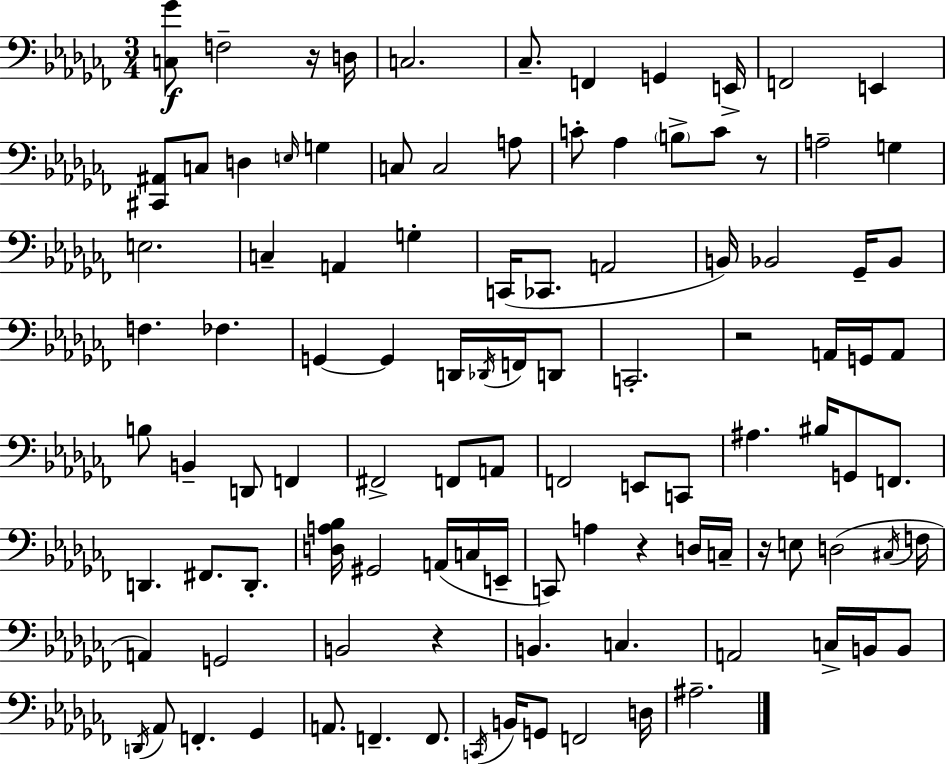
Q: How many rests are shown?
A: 6